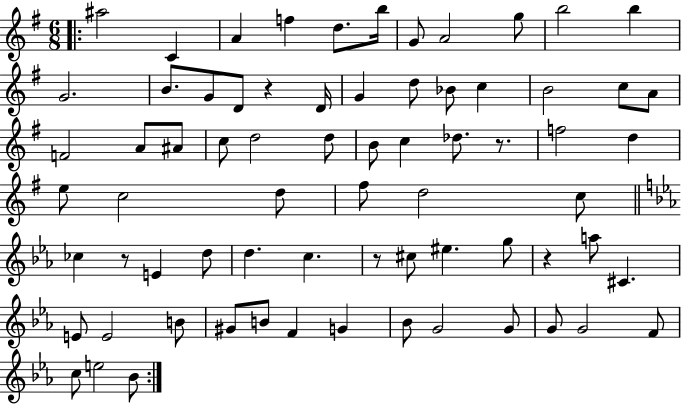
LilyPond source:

{
  \clef treble
  \numericTimeSignature
  \time 6/8
  \key g \major
  \repeat volta 2 { \bar ".|:" ais''2 c'4 | a'4 f''4 d''8. b''16 | g'8 a'2 g''8 | b''2 b''4 | \break g'2. | b'8. g'8 d'8 r4 d'16 | g'4 d''8 bes'8 c''4 | b'2 c''8 a'8 | \break f'2 a'8 ais'8 | c''8 d''2 d''8 | b'8 c''4 des''8. r8. | f''2 d''4 | \break e''8 c''2 d''8 | fis''8 d''2 c''8 | \bar "||" \break \key ees \major ces''4 r8 e'4 d''8 | d''4. c''4. | r8 cis''8 eis''4. g''8 | r4 a''8 cis'4. | \break e'8 e'2 b'8 | gis'8 b'8 f'4 g'4 | bes'8 g'2 g'8 | g'8 g'2 f'8 | \break c''8 e''2 bes'8 | }
}